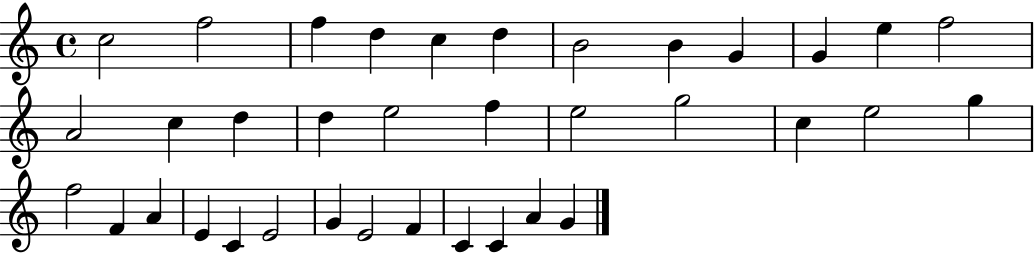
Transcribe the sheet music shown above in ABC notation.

X:1
T:
M:C
L:1/8
K:C
c4 f4 | f2 d2 c2 d2 | B4 B2 G2 | G2 e2 f4 |
A4 c2 d2 | d2 e4 f2 | e4 g4 | c2 e4 g2 |
f4 F2 A2 | E2 C2 E4 | G2 E4 F2 | C2 C2 A2 G2 |]